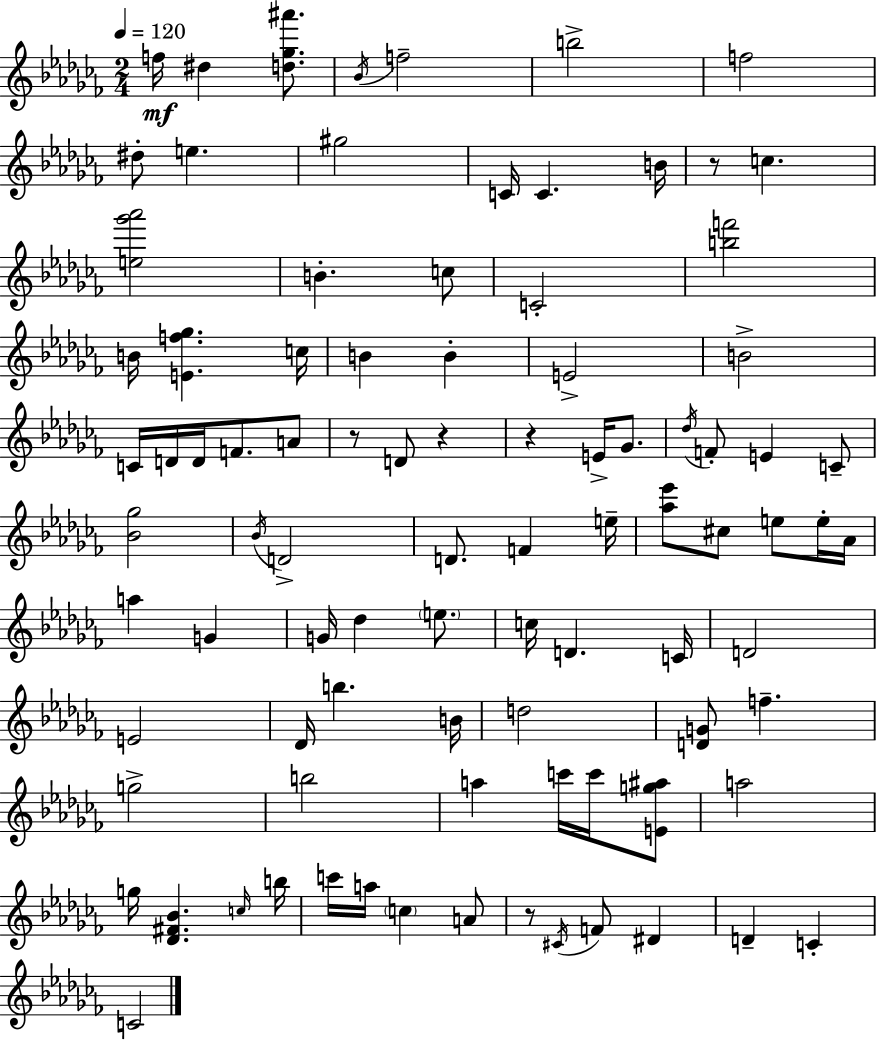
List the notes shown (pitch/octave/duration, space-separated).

F5/s D#5/q [D5,Gb5,A#6]/e. {Bb4/s} F5/h B5/h F5/h D#5/e E5/q. G#5/h C4/s C4/q. B4/s R/e C5/q. [E5,Gb6,Ab6]/h B4/q. C5/e C4/h [B5,F6]/h B4/s [E4,F5,Gb5]/q. C5/s B4/q B4/q E4/h B4/h C4/s D4/s D4/s F4/e. A4/e R/e D4/e R/q R/q E4/s Gb4/e. {Db5/s} F4/e E4/q C4/e [Bb4,Gb5]/h {Bb4/s} D4/h D4/e. F4/q E5/s [Ab5,Eb6]/e C#5/e E5/e E5/s Ab4/s A5/q G4/q G4/s Db5/q E5/e. C5/s D4/q. C4/s D4/h E4/h Db4/s B5/q. B4/s D5/h [D4,G4]/e F5/q. G5/h B5/h A5/q C6/s C6/s [E4,G5,A#5]/e A5/h G5/s [Db4,F#4,Bb4]/q. {C5/s} B5/s C6/s A5/s C5/q A4/e R/e {C#4/s} F4/e D#4/q D4/q C4/q C4/h